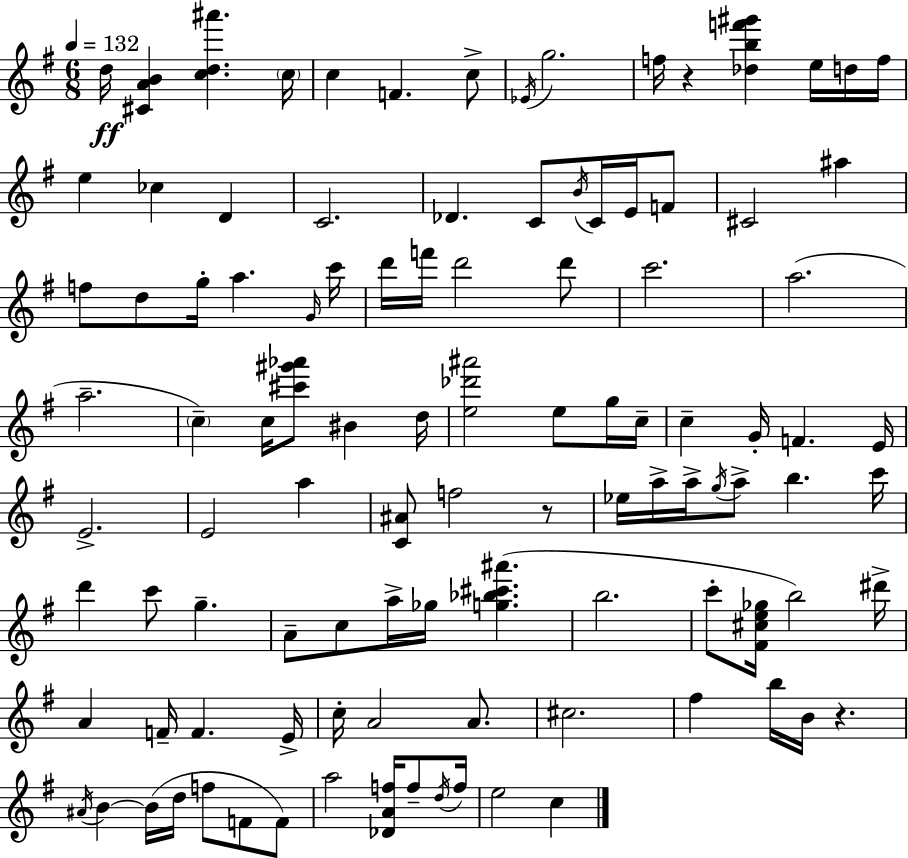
{
  \clef treble
  \numericTimeSignature
  \time 6/8
  \key e \minor
  \tempo 4 = 132
  d''16\ff <cis' a' b'>4 <c'' d'' ais'''>4. \parenthesize c''16 | c''4 f'4. c''8-> | \acciaccatura { ees'16 } g''2. | f''16 r4 <des'' b'' f''' gis'''>4 e''16 d''16 f''16 | \break e''4 ces''4 d'4 | c'2. | des'4. c'8 \acciaccatura { b'16 } c'16 e'16 f'8 | cis'2 ais''4 | \break f''8 d''8 g''16-. a''4. \grace { g'16 } c'''16 | d'''16 f'''16 d'''2 d'''8 | c'''2. | a''2.( | \break a''2.-- | \parenthesize c''4--) c''16 <cis''' gis''' aes'''>8 bis'4 d''16 | <e'' des''' ais'''>2 e''8 g''16 c''16-- | c''4-- g'16-. f'4. e'16 | \break e'2.-> | e'2 a''4 | <c' ais'>8 f''2 r8 | ees''16 a''16-> a''16-> \acciaccatura { g''16 } a''8-> b''4. c'''16 | \break d'''4 c'''8 g''4.-- | a'8-- c''8 a''16-> ges''16 <g'' bes'' cis''' ais'''>4.( | b''2. | c'''8-. <fis' cis'' e'' ges''>16 b''2) dis'''16-> | \break a'4 f'16-- f'4. e'16-> | c''16-. a'2 a'8. | cis''2. | fis''4 b''16 b'16 r4. | \break \acciaccatura { ais'16 } b'4~ b'16( d''16 f''8 f'8 f'8) | a''2 <des' a' f''>16 f''8-- \acciaccatura { d''16 } f''16 | e''2 c''4 | \bar "|."
}